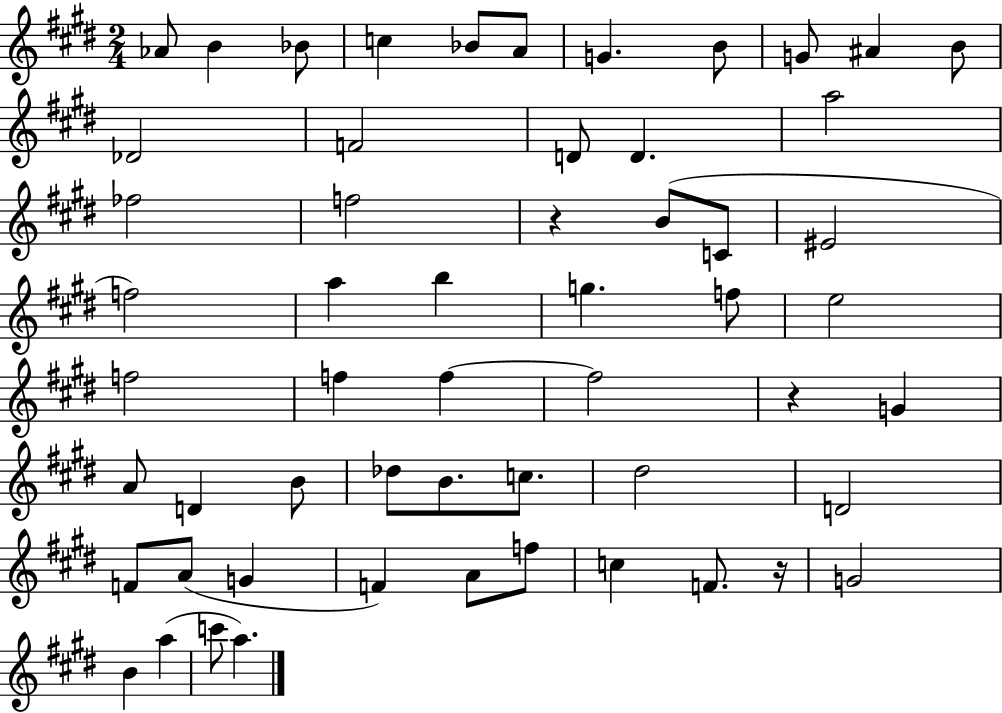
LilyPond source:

{
  \clef treble
  \numericTimeSignature
  \time 2/4
  \key e \major
  aes'8 b'4 bes'8 | c''4 bes'8 a'8 | g'4. b'8 | g'8 ais'4 b'8 | \break des'2 | f'2 | d'8 d'4. | a''2 | \break fes''2 | f''2 | r4 b'8( c'8 | eis'2 | \break f''2) | a''4 b''4 | g''4. f''8 | e''2 | \break f''2 | f''4 f''4~ | f''2 | r4 g'4 | \break a'8 d'4 b'8 | des''8 b'8. c''8. | dis''2 | d'2 | \break f'8 a'8( g'4 | f'4) a'8 f''8 | c''4 f'8. r16 | g'2 | \break b'4 a''4( | c'''8 a''4.) | \bar "|."
}